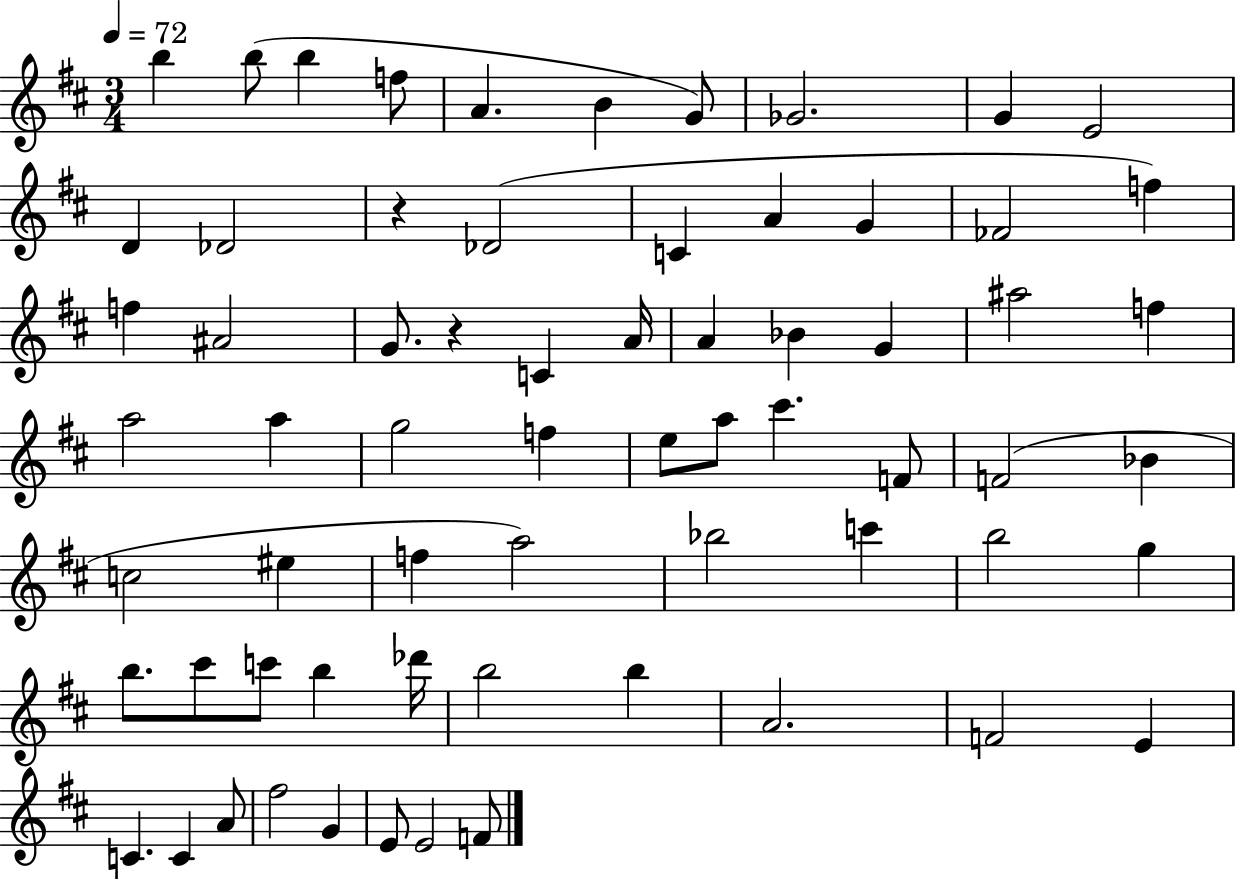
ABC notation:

X:1
T:
M:3/4
L:1/8
Q:1/4=72
K:D
b2 (b b2 =f | A3 B2 G) | _G6 | G2 E4 |
D2 _D4 | z2 (_D4 | =C2 A2 G2 | _F4 =f2) |
=f2 ^A4 | G3/2 z2 =C2 A/2 | A2 _B2 G2 | ^a4 =f2 |
a4 a2 | g4 =f2 | e a c'3 =F | (=F4 _B2 |
=c4 ^e2 | =f2 a4) | _b4 =c'2 | b4 g2 |
b3/2 c' =c' b2 _d'/2 | b4 b2 | A6 | =F4 E2 |
=C3 =C2 A | f4 G2 | E E4 =F |]